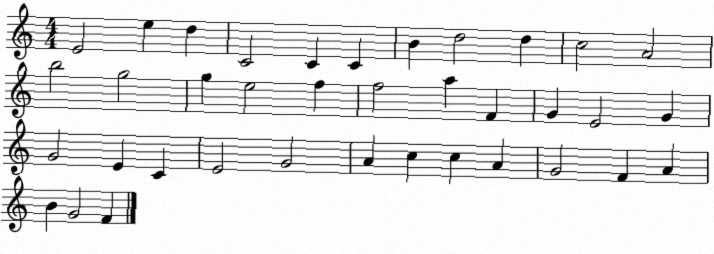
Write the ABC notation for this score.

X:1
T:
M:4/4
L:1/8
K:C
E4 e2 d2 | C4 C2 C2 | B2 d4 d2 | c4 A4 |
b4 g4 | g2 e4 f2 | f4 a2 F2 | G2 E4 G2 |
G4 E2 C2 | E4 G4 | A2 c2 c2 A2 | G4 F2 A2 |
B2 G4 F2 |]